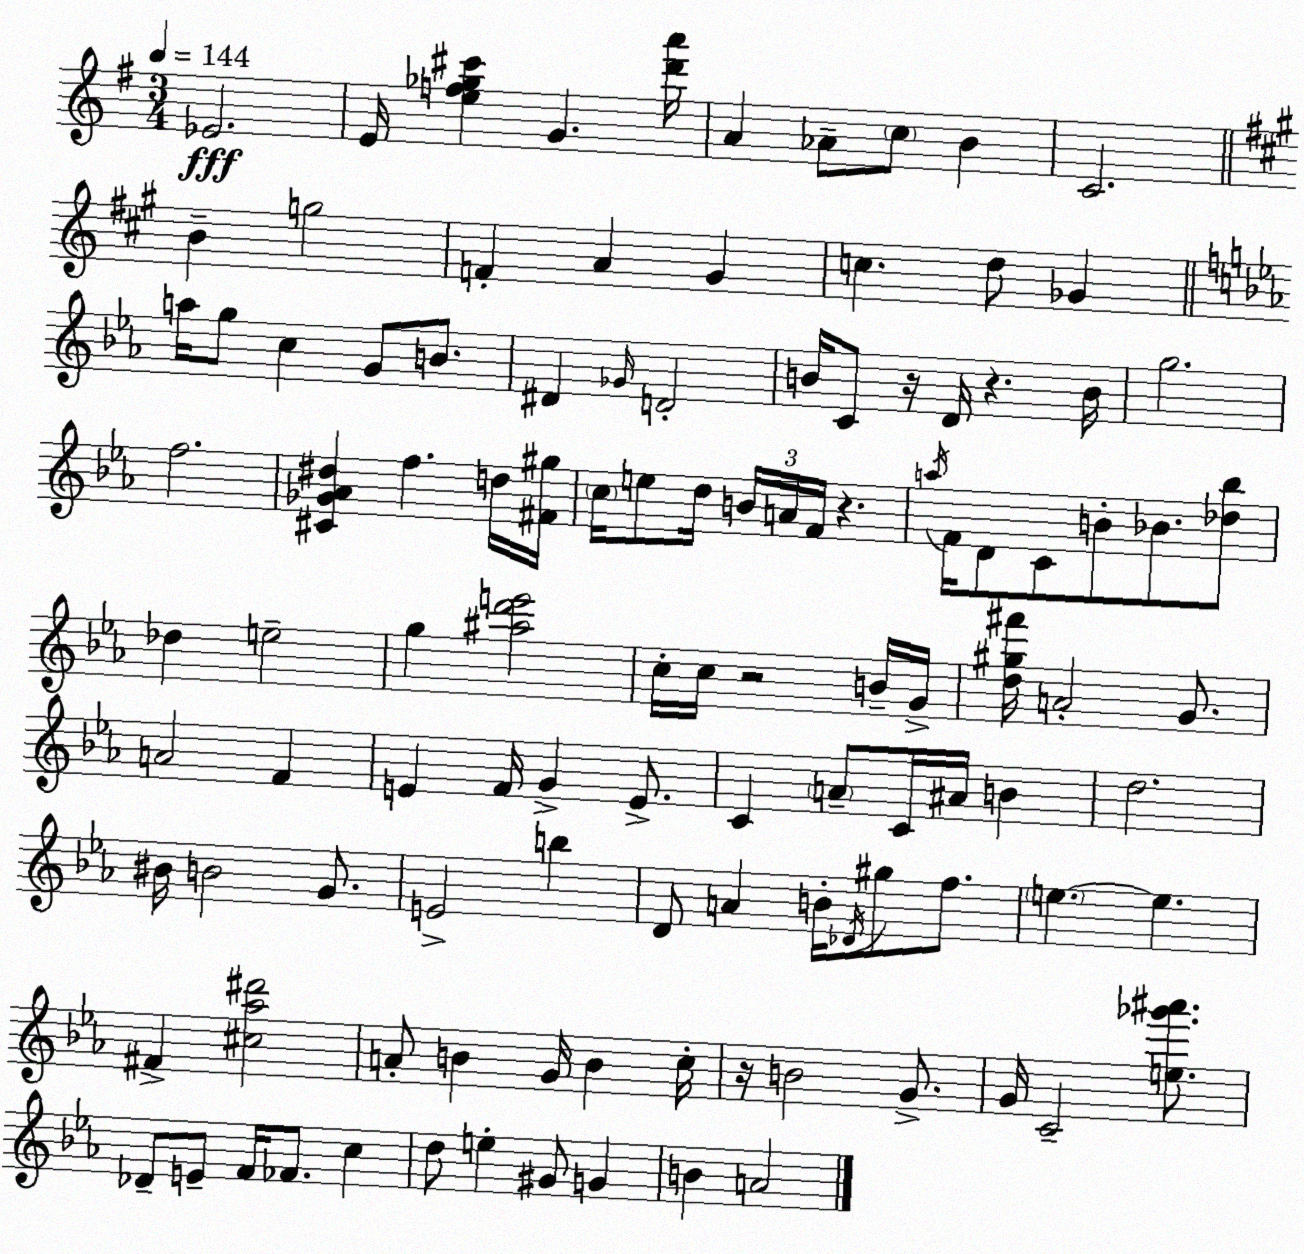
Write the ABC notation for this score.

X:1
T:
M:3/4
L:1/8
Q:1/4=144
K:Em
!fff!_E6 | E/2 [e=f_g^c']2 =G3 [d'a']/2 | A2 !tenuto!_A c B2 | C6 ||
K:A
!tenuto!B2 =g4 | .=F2 A2 G2 | =c3 d _G2 ||
K:Cm
=a/2 g c2 G =B3/2 | ^D2 {_G/2} .=D4 | =B/2 C z/2 D/2 z3 =B/2 | g6 |
f6 | [^C_GA^d]2 f3 =d/2 [^F^g]/2 | c/2 =e d/2 (3=B/2 =A/2 F/2 z3 | {/=a/2} F/2 D C .=B _B3/2 [_d_b] |
_d2 !tenuto!=e4 | g2 [^ad'=e']4 | .c/2 c/2 z4 !tenuto!=B/2 !accent!G/2 | [d^g^f']/2 .=A4 =G3/2 |
=A4 F2 | =E2 F/2 !accent!G2 !accent!=E3/2 | C2 !tenuto!=A C/2 ^A/2 =B2 | d6 |
^B/2 =B4 G3/2 | !accent!=E4 =b2 | D =A2 .=B/2 {/_D/2} ^g f3/2 | =e3- =e3 |
!accent!^F2 [^ca^d']4 | .=A =B2 G/2 =B2 .c/2 | z/2 =B4 !accent!G3/2 | G/2 !tenuto!C4 [=e_g'^a']3/2 |
!tenuto!_D !tenuto!=E F/2 _F3/2 c2 | d .=e2 ^G =G2 | =B2 =A4 |]